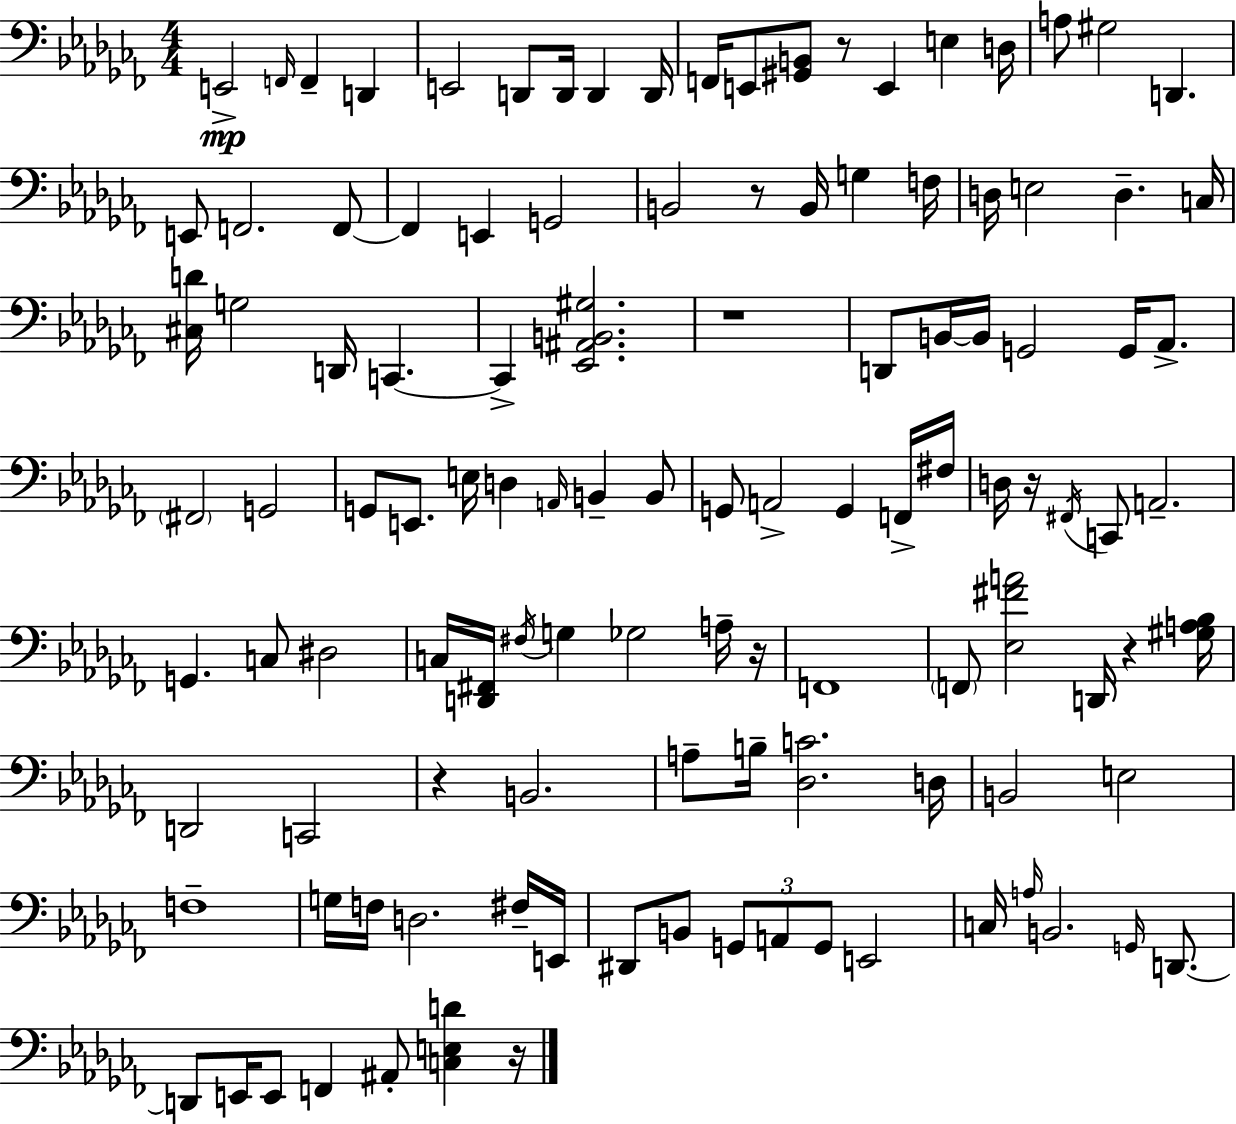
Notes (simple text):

E2/h {F2/s} F2/q D2/q E2/h D2/e D2/s D2/q D2/s F2/s E2/e [G#2,B2]/e R/e E2/q E3/q D3/s A3/e G#3/h D2/q. E2/e F2/h. F2/e F2/q E2/q G2/h B2/h R/e B2/s G3/q F3/s D3/s E3/h D3/q. C3/s [C#3,D4]/s G3/h D2/s C2/q. C2/q [Eb2,A#2,B2,G#3]/h. R/w D2/e B2/s B2/s G2/h G2/s Ab2/e. F#2/h G2/h G2/e E2/e. E3/s D3/q {A2/s} B2/q B2/e G2/e A2/h G2/q F2/s F#3/s D3/s R/s {F#2/s} C2/e A2/h. G2/q. C3/e D#3/h C3/s [D2,F#2]/s {F#3/s} G3/q Gb3/h A3/s R/s F2/w F2/e [Eb3,F#4,A4]/h D2/s R/q [G#3,A3,Bb3]/s D2/h C2/h R/q B2/h. A3/e B3/s [Db3,C4]/h. D3/s B2/h E3/h F3/w G3/s F3/s D3/h. F#3/s E2/s D#2/e B2/e 3(G2/e A2/e G2/e) E2/h C3/s {A3/s} B2/h. {G2/s} D2/e. D2/e E2/s E2/e F2/q A#2/e [C3,E3,D4]/q R/s